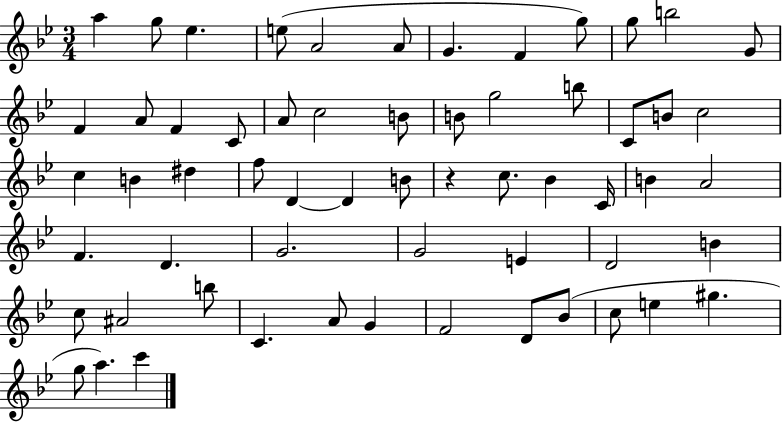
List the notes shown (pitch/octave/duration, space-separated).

A5/q G5/e Eb5/q. E5/e A4/h A4/e G4/q. F4/q G5/e G5/e B5/h G4/e F4/q A4/e F4/q C4/e A4/e C5/h B4/e B4/e G5/h B5/e C4/e B4/e C5/h C5/q B4/q D#5/q F5/e D4/q D4/q B4/e R/q C5/e. Bb4/q C4/s B4/q A4/h F4/q. D4/q. G4/h. G4/h E4/q D4/h B4/q C5/e A#4/h B5/e C4/q. A4/e G4/q F4/h D4/e Bb4/e C5/e E5/q G#5/q. G5/e A5/q. C6/q